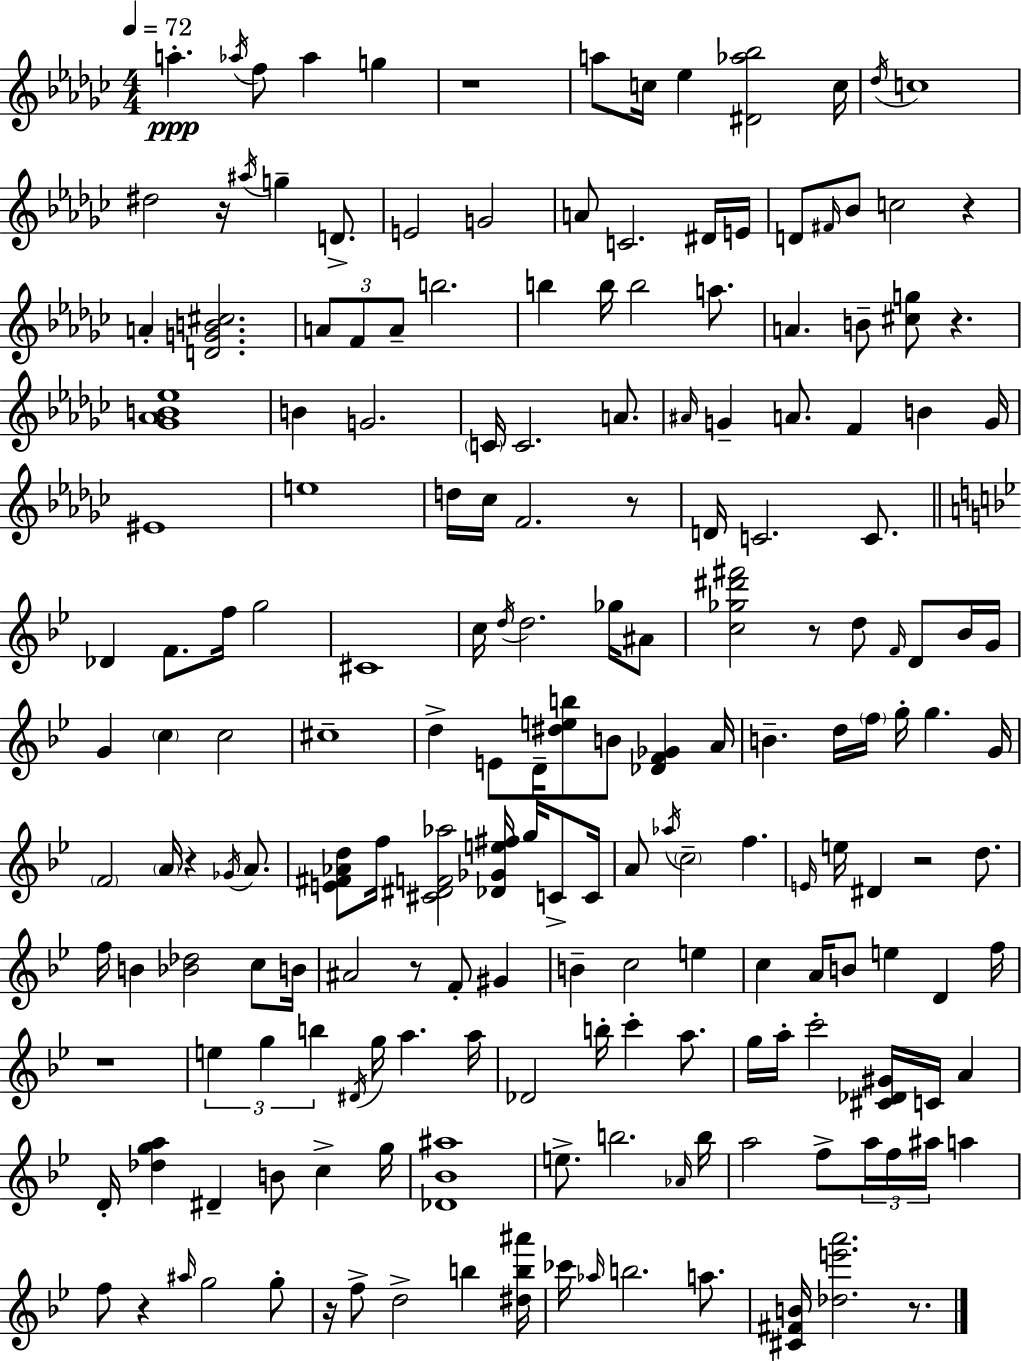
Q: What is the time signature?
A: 4/4